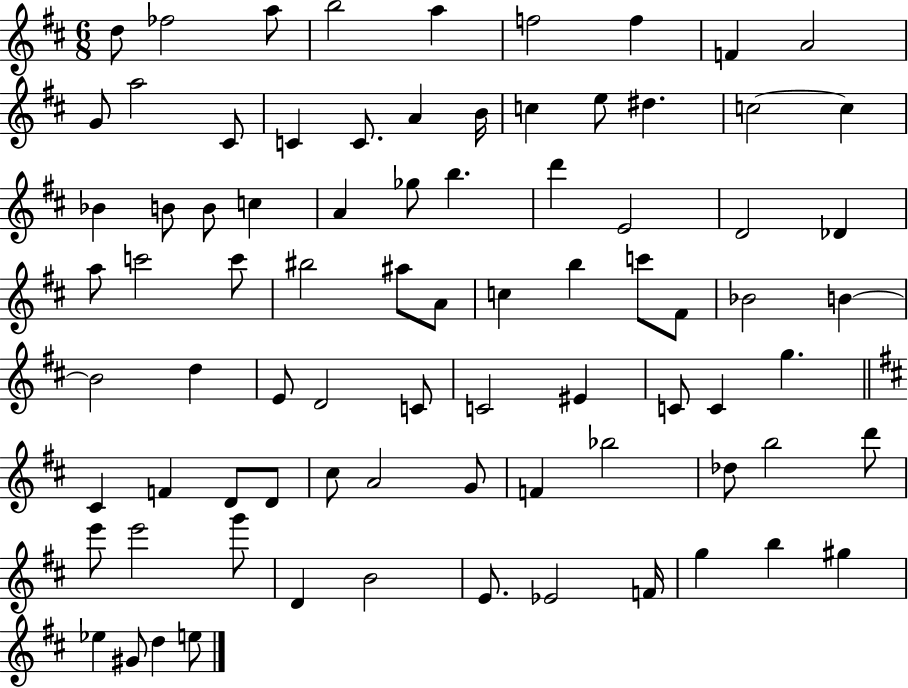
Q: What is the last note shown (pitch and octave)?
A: E5